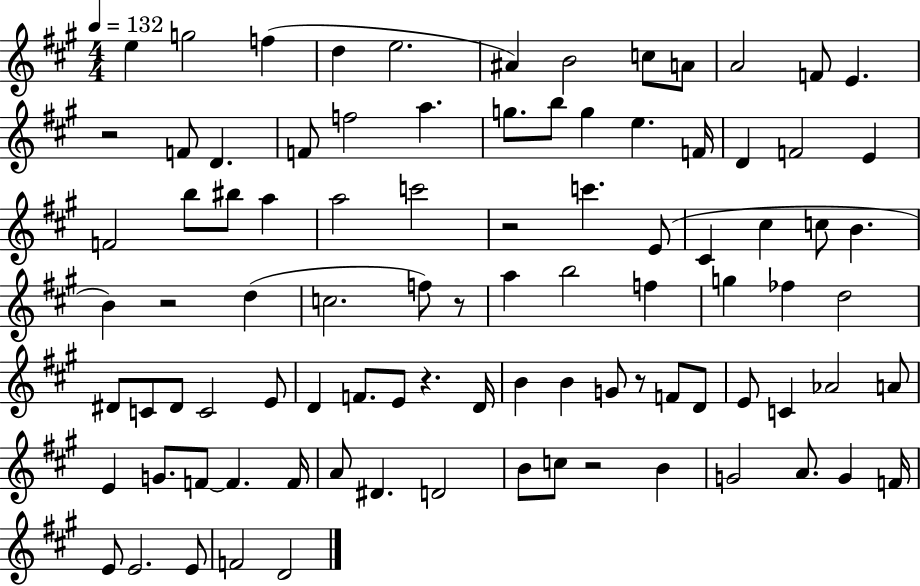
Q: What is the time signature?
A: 4/4